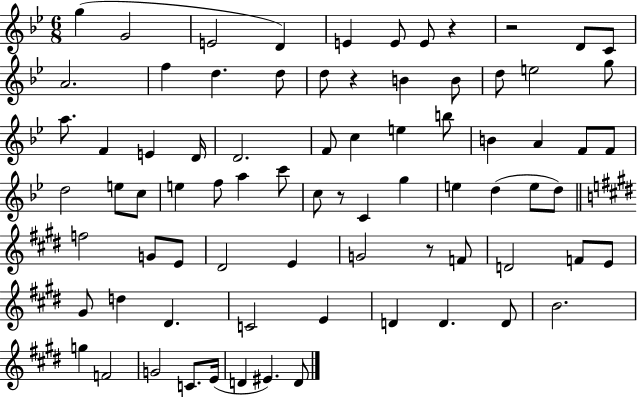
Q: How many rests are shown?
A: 5